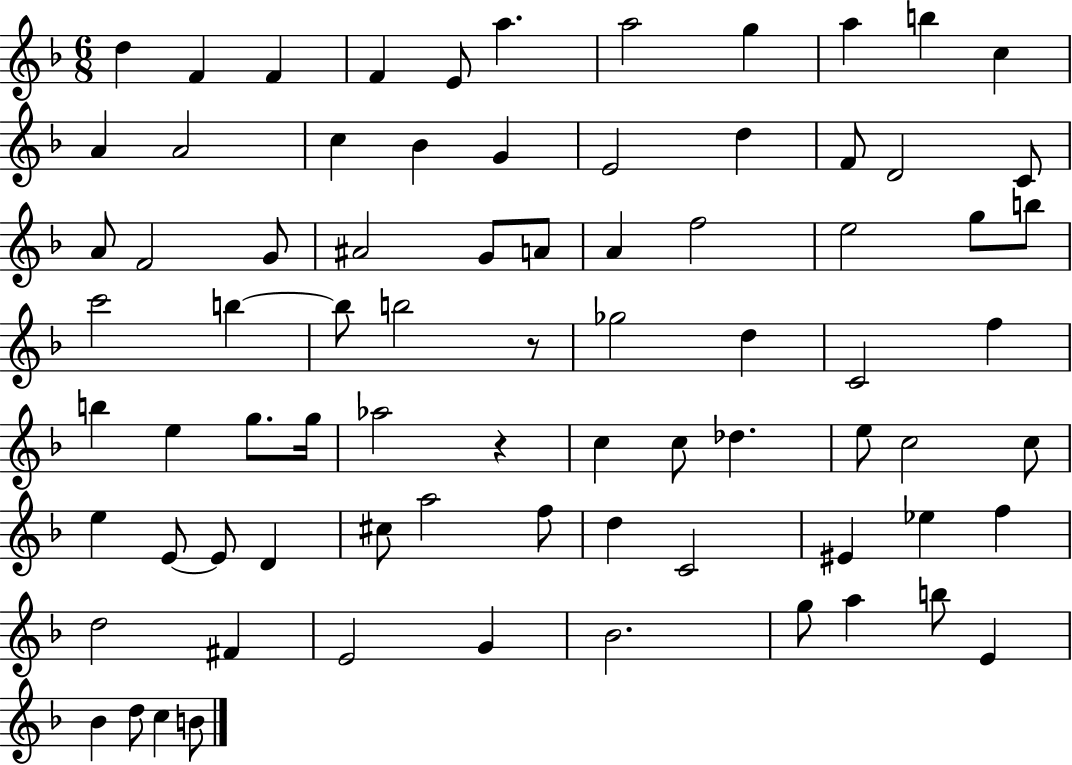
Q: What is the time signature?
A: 6/8